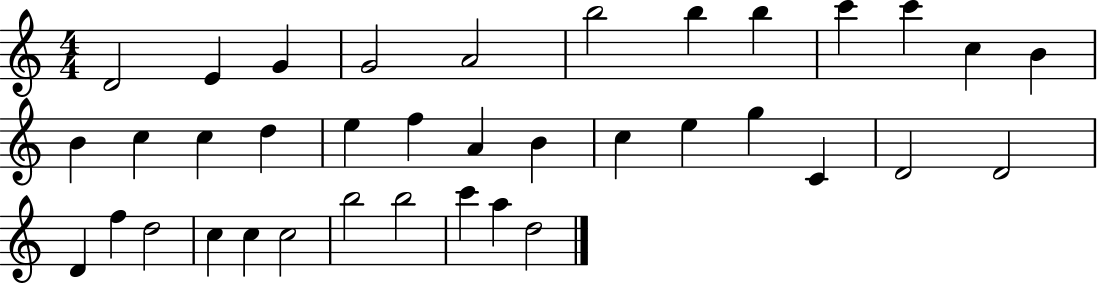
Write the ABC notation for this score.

X:1
T:
M:4/4
L:1/8
K:C
D4 E2 G2 | G4 A4 | b4 b2 b2 | c'2 c'2 c2 B2 |
B2 c2 c2 d2 | e2 f2 A2 B2 | c2 e2 g2 C2 | D4 D4 |
D2 f2 d4 | c2 c2 c4 | b4 b4 | c'2 a2 d4 |]